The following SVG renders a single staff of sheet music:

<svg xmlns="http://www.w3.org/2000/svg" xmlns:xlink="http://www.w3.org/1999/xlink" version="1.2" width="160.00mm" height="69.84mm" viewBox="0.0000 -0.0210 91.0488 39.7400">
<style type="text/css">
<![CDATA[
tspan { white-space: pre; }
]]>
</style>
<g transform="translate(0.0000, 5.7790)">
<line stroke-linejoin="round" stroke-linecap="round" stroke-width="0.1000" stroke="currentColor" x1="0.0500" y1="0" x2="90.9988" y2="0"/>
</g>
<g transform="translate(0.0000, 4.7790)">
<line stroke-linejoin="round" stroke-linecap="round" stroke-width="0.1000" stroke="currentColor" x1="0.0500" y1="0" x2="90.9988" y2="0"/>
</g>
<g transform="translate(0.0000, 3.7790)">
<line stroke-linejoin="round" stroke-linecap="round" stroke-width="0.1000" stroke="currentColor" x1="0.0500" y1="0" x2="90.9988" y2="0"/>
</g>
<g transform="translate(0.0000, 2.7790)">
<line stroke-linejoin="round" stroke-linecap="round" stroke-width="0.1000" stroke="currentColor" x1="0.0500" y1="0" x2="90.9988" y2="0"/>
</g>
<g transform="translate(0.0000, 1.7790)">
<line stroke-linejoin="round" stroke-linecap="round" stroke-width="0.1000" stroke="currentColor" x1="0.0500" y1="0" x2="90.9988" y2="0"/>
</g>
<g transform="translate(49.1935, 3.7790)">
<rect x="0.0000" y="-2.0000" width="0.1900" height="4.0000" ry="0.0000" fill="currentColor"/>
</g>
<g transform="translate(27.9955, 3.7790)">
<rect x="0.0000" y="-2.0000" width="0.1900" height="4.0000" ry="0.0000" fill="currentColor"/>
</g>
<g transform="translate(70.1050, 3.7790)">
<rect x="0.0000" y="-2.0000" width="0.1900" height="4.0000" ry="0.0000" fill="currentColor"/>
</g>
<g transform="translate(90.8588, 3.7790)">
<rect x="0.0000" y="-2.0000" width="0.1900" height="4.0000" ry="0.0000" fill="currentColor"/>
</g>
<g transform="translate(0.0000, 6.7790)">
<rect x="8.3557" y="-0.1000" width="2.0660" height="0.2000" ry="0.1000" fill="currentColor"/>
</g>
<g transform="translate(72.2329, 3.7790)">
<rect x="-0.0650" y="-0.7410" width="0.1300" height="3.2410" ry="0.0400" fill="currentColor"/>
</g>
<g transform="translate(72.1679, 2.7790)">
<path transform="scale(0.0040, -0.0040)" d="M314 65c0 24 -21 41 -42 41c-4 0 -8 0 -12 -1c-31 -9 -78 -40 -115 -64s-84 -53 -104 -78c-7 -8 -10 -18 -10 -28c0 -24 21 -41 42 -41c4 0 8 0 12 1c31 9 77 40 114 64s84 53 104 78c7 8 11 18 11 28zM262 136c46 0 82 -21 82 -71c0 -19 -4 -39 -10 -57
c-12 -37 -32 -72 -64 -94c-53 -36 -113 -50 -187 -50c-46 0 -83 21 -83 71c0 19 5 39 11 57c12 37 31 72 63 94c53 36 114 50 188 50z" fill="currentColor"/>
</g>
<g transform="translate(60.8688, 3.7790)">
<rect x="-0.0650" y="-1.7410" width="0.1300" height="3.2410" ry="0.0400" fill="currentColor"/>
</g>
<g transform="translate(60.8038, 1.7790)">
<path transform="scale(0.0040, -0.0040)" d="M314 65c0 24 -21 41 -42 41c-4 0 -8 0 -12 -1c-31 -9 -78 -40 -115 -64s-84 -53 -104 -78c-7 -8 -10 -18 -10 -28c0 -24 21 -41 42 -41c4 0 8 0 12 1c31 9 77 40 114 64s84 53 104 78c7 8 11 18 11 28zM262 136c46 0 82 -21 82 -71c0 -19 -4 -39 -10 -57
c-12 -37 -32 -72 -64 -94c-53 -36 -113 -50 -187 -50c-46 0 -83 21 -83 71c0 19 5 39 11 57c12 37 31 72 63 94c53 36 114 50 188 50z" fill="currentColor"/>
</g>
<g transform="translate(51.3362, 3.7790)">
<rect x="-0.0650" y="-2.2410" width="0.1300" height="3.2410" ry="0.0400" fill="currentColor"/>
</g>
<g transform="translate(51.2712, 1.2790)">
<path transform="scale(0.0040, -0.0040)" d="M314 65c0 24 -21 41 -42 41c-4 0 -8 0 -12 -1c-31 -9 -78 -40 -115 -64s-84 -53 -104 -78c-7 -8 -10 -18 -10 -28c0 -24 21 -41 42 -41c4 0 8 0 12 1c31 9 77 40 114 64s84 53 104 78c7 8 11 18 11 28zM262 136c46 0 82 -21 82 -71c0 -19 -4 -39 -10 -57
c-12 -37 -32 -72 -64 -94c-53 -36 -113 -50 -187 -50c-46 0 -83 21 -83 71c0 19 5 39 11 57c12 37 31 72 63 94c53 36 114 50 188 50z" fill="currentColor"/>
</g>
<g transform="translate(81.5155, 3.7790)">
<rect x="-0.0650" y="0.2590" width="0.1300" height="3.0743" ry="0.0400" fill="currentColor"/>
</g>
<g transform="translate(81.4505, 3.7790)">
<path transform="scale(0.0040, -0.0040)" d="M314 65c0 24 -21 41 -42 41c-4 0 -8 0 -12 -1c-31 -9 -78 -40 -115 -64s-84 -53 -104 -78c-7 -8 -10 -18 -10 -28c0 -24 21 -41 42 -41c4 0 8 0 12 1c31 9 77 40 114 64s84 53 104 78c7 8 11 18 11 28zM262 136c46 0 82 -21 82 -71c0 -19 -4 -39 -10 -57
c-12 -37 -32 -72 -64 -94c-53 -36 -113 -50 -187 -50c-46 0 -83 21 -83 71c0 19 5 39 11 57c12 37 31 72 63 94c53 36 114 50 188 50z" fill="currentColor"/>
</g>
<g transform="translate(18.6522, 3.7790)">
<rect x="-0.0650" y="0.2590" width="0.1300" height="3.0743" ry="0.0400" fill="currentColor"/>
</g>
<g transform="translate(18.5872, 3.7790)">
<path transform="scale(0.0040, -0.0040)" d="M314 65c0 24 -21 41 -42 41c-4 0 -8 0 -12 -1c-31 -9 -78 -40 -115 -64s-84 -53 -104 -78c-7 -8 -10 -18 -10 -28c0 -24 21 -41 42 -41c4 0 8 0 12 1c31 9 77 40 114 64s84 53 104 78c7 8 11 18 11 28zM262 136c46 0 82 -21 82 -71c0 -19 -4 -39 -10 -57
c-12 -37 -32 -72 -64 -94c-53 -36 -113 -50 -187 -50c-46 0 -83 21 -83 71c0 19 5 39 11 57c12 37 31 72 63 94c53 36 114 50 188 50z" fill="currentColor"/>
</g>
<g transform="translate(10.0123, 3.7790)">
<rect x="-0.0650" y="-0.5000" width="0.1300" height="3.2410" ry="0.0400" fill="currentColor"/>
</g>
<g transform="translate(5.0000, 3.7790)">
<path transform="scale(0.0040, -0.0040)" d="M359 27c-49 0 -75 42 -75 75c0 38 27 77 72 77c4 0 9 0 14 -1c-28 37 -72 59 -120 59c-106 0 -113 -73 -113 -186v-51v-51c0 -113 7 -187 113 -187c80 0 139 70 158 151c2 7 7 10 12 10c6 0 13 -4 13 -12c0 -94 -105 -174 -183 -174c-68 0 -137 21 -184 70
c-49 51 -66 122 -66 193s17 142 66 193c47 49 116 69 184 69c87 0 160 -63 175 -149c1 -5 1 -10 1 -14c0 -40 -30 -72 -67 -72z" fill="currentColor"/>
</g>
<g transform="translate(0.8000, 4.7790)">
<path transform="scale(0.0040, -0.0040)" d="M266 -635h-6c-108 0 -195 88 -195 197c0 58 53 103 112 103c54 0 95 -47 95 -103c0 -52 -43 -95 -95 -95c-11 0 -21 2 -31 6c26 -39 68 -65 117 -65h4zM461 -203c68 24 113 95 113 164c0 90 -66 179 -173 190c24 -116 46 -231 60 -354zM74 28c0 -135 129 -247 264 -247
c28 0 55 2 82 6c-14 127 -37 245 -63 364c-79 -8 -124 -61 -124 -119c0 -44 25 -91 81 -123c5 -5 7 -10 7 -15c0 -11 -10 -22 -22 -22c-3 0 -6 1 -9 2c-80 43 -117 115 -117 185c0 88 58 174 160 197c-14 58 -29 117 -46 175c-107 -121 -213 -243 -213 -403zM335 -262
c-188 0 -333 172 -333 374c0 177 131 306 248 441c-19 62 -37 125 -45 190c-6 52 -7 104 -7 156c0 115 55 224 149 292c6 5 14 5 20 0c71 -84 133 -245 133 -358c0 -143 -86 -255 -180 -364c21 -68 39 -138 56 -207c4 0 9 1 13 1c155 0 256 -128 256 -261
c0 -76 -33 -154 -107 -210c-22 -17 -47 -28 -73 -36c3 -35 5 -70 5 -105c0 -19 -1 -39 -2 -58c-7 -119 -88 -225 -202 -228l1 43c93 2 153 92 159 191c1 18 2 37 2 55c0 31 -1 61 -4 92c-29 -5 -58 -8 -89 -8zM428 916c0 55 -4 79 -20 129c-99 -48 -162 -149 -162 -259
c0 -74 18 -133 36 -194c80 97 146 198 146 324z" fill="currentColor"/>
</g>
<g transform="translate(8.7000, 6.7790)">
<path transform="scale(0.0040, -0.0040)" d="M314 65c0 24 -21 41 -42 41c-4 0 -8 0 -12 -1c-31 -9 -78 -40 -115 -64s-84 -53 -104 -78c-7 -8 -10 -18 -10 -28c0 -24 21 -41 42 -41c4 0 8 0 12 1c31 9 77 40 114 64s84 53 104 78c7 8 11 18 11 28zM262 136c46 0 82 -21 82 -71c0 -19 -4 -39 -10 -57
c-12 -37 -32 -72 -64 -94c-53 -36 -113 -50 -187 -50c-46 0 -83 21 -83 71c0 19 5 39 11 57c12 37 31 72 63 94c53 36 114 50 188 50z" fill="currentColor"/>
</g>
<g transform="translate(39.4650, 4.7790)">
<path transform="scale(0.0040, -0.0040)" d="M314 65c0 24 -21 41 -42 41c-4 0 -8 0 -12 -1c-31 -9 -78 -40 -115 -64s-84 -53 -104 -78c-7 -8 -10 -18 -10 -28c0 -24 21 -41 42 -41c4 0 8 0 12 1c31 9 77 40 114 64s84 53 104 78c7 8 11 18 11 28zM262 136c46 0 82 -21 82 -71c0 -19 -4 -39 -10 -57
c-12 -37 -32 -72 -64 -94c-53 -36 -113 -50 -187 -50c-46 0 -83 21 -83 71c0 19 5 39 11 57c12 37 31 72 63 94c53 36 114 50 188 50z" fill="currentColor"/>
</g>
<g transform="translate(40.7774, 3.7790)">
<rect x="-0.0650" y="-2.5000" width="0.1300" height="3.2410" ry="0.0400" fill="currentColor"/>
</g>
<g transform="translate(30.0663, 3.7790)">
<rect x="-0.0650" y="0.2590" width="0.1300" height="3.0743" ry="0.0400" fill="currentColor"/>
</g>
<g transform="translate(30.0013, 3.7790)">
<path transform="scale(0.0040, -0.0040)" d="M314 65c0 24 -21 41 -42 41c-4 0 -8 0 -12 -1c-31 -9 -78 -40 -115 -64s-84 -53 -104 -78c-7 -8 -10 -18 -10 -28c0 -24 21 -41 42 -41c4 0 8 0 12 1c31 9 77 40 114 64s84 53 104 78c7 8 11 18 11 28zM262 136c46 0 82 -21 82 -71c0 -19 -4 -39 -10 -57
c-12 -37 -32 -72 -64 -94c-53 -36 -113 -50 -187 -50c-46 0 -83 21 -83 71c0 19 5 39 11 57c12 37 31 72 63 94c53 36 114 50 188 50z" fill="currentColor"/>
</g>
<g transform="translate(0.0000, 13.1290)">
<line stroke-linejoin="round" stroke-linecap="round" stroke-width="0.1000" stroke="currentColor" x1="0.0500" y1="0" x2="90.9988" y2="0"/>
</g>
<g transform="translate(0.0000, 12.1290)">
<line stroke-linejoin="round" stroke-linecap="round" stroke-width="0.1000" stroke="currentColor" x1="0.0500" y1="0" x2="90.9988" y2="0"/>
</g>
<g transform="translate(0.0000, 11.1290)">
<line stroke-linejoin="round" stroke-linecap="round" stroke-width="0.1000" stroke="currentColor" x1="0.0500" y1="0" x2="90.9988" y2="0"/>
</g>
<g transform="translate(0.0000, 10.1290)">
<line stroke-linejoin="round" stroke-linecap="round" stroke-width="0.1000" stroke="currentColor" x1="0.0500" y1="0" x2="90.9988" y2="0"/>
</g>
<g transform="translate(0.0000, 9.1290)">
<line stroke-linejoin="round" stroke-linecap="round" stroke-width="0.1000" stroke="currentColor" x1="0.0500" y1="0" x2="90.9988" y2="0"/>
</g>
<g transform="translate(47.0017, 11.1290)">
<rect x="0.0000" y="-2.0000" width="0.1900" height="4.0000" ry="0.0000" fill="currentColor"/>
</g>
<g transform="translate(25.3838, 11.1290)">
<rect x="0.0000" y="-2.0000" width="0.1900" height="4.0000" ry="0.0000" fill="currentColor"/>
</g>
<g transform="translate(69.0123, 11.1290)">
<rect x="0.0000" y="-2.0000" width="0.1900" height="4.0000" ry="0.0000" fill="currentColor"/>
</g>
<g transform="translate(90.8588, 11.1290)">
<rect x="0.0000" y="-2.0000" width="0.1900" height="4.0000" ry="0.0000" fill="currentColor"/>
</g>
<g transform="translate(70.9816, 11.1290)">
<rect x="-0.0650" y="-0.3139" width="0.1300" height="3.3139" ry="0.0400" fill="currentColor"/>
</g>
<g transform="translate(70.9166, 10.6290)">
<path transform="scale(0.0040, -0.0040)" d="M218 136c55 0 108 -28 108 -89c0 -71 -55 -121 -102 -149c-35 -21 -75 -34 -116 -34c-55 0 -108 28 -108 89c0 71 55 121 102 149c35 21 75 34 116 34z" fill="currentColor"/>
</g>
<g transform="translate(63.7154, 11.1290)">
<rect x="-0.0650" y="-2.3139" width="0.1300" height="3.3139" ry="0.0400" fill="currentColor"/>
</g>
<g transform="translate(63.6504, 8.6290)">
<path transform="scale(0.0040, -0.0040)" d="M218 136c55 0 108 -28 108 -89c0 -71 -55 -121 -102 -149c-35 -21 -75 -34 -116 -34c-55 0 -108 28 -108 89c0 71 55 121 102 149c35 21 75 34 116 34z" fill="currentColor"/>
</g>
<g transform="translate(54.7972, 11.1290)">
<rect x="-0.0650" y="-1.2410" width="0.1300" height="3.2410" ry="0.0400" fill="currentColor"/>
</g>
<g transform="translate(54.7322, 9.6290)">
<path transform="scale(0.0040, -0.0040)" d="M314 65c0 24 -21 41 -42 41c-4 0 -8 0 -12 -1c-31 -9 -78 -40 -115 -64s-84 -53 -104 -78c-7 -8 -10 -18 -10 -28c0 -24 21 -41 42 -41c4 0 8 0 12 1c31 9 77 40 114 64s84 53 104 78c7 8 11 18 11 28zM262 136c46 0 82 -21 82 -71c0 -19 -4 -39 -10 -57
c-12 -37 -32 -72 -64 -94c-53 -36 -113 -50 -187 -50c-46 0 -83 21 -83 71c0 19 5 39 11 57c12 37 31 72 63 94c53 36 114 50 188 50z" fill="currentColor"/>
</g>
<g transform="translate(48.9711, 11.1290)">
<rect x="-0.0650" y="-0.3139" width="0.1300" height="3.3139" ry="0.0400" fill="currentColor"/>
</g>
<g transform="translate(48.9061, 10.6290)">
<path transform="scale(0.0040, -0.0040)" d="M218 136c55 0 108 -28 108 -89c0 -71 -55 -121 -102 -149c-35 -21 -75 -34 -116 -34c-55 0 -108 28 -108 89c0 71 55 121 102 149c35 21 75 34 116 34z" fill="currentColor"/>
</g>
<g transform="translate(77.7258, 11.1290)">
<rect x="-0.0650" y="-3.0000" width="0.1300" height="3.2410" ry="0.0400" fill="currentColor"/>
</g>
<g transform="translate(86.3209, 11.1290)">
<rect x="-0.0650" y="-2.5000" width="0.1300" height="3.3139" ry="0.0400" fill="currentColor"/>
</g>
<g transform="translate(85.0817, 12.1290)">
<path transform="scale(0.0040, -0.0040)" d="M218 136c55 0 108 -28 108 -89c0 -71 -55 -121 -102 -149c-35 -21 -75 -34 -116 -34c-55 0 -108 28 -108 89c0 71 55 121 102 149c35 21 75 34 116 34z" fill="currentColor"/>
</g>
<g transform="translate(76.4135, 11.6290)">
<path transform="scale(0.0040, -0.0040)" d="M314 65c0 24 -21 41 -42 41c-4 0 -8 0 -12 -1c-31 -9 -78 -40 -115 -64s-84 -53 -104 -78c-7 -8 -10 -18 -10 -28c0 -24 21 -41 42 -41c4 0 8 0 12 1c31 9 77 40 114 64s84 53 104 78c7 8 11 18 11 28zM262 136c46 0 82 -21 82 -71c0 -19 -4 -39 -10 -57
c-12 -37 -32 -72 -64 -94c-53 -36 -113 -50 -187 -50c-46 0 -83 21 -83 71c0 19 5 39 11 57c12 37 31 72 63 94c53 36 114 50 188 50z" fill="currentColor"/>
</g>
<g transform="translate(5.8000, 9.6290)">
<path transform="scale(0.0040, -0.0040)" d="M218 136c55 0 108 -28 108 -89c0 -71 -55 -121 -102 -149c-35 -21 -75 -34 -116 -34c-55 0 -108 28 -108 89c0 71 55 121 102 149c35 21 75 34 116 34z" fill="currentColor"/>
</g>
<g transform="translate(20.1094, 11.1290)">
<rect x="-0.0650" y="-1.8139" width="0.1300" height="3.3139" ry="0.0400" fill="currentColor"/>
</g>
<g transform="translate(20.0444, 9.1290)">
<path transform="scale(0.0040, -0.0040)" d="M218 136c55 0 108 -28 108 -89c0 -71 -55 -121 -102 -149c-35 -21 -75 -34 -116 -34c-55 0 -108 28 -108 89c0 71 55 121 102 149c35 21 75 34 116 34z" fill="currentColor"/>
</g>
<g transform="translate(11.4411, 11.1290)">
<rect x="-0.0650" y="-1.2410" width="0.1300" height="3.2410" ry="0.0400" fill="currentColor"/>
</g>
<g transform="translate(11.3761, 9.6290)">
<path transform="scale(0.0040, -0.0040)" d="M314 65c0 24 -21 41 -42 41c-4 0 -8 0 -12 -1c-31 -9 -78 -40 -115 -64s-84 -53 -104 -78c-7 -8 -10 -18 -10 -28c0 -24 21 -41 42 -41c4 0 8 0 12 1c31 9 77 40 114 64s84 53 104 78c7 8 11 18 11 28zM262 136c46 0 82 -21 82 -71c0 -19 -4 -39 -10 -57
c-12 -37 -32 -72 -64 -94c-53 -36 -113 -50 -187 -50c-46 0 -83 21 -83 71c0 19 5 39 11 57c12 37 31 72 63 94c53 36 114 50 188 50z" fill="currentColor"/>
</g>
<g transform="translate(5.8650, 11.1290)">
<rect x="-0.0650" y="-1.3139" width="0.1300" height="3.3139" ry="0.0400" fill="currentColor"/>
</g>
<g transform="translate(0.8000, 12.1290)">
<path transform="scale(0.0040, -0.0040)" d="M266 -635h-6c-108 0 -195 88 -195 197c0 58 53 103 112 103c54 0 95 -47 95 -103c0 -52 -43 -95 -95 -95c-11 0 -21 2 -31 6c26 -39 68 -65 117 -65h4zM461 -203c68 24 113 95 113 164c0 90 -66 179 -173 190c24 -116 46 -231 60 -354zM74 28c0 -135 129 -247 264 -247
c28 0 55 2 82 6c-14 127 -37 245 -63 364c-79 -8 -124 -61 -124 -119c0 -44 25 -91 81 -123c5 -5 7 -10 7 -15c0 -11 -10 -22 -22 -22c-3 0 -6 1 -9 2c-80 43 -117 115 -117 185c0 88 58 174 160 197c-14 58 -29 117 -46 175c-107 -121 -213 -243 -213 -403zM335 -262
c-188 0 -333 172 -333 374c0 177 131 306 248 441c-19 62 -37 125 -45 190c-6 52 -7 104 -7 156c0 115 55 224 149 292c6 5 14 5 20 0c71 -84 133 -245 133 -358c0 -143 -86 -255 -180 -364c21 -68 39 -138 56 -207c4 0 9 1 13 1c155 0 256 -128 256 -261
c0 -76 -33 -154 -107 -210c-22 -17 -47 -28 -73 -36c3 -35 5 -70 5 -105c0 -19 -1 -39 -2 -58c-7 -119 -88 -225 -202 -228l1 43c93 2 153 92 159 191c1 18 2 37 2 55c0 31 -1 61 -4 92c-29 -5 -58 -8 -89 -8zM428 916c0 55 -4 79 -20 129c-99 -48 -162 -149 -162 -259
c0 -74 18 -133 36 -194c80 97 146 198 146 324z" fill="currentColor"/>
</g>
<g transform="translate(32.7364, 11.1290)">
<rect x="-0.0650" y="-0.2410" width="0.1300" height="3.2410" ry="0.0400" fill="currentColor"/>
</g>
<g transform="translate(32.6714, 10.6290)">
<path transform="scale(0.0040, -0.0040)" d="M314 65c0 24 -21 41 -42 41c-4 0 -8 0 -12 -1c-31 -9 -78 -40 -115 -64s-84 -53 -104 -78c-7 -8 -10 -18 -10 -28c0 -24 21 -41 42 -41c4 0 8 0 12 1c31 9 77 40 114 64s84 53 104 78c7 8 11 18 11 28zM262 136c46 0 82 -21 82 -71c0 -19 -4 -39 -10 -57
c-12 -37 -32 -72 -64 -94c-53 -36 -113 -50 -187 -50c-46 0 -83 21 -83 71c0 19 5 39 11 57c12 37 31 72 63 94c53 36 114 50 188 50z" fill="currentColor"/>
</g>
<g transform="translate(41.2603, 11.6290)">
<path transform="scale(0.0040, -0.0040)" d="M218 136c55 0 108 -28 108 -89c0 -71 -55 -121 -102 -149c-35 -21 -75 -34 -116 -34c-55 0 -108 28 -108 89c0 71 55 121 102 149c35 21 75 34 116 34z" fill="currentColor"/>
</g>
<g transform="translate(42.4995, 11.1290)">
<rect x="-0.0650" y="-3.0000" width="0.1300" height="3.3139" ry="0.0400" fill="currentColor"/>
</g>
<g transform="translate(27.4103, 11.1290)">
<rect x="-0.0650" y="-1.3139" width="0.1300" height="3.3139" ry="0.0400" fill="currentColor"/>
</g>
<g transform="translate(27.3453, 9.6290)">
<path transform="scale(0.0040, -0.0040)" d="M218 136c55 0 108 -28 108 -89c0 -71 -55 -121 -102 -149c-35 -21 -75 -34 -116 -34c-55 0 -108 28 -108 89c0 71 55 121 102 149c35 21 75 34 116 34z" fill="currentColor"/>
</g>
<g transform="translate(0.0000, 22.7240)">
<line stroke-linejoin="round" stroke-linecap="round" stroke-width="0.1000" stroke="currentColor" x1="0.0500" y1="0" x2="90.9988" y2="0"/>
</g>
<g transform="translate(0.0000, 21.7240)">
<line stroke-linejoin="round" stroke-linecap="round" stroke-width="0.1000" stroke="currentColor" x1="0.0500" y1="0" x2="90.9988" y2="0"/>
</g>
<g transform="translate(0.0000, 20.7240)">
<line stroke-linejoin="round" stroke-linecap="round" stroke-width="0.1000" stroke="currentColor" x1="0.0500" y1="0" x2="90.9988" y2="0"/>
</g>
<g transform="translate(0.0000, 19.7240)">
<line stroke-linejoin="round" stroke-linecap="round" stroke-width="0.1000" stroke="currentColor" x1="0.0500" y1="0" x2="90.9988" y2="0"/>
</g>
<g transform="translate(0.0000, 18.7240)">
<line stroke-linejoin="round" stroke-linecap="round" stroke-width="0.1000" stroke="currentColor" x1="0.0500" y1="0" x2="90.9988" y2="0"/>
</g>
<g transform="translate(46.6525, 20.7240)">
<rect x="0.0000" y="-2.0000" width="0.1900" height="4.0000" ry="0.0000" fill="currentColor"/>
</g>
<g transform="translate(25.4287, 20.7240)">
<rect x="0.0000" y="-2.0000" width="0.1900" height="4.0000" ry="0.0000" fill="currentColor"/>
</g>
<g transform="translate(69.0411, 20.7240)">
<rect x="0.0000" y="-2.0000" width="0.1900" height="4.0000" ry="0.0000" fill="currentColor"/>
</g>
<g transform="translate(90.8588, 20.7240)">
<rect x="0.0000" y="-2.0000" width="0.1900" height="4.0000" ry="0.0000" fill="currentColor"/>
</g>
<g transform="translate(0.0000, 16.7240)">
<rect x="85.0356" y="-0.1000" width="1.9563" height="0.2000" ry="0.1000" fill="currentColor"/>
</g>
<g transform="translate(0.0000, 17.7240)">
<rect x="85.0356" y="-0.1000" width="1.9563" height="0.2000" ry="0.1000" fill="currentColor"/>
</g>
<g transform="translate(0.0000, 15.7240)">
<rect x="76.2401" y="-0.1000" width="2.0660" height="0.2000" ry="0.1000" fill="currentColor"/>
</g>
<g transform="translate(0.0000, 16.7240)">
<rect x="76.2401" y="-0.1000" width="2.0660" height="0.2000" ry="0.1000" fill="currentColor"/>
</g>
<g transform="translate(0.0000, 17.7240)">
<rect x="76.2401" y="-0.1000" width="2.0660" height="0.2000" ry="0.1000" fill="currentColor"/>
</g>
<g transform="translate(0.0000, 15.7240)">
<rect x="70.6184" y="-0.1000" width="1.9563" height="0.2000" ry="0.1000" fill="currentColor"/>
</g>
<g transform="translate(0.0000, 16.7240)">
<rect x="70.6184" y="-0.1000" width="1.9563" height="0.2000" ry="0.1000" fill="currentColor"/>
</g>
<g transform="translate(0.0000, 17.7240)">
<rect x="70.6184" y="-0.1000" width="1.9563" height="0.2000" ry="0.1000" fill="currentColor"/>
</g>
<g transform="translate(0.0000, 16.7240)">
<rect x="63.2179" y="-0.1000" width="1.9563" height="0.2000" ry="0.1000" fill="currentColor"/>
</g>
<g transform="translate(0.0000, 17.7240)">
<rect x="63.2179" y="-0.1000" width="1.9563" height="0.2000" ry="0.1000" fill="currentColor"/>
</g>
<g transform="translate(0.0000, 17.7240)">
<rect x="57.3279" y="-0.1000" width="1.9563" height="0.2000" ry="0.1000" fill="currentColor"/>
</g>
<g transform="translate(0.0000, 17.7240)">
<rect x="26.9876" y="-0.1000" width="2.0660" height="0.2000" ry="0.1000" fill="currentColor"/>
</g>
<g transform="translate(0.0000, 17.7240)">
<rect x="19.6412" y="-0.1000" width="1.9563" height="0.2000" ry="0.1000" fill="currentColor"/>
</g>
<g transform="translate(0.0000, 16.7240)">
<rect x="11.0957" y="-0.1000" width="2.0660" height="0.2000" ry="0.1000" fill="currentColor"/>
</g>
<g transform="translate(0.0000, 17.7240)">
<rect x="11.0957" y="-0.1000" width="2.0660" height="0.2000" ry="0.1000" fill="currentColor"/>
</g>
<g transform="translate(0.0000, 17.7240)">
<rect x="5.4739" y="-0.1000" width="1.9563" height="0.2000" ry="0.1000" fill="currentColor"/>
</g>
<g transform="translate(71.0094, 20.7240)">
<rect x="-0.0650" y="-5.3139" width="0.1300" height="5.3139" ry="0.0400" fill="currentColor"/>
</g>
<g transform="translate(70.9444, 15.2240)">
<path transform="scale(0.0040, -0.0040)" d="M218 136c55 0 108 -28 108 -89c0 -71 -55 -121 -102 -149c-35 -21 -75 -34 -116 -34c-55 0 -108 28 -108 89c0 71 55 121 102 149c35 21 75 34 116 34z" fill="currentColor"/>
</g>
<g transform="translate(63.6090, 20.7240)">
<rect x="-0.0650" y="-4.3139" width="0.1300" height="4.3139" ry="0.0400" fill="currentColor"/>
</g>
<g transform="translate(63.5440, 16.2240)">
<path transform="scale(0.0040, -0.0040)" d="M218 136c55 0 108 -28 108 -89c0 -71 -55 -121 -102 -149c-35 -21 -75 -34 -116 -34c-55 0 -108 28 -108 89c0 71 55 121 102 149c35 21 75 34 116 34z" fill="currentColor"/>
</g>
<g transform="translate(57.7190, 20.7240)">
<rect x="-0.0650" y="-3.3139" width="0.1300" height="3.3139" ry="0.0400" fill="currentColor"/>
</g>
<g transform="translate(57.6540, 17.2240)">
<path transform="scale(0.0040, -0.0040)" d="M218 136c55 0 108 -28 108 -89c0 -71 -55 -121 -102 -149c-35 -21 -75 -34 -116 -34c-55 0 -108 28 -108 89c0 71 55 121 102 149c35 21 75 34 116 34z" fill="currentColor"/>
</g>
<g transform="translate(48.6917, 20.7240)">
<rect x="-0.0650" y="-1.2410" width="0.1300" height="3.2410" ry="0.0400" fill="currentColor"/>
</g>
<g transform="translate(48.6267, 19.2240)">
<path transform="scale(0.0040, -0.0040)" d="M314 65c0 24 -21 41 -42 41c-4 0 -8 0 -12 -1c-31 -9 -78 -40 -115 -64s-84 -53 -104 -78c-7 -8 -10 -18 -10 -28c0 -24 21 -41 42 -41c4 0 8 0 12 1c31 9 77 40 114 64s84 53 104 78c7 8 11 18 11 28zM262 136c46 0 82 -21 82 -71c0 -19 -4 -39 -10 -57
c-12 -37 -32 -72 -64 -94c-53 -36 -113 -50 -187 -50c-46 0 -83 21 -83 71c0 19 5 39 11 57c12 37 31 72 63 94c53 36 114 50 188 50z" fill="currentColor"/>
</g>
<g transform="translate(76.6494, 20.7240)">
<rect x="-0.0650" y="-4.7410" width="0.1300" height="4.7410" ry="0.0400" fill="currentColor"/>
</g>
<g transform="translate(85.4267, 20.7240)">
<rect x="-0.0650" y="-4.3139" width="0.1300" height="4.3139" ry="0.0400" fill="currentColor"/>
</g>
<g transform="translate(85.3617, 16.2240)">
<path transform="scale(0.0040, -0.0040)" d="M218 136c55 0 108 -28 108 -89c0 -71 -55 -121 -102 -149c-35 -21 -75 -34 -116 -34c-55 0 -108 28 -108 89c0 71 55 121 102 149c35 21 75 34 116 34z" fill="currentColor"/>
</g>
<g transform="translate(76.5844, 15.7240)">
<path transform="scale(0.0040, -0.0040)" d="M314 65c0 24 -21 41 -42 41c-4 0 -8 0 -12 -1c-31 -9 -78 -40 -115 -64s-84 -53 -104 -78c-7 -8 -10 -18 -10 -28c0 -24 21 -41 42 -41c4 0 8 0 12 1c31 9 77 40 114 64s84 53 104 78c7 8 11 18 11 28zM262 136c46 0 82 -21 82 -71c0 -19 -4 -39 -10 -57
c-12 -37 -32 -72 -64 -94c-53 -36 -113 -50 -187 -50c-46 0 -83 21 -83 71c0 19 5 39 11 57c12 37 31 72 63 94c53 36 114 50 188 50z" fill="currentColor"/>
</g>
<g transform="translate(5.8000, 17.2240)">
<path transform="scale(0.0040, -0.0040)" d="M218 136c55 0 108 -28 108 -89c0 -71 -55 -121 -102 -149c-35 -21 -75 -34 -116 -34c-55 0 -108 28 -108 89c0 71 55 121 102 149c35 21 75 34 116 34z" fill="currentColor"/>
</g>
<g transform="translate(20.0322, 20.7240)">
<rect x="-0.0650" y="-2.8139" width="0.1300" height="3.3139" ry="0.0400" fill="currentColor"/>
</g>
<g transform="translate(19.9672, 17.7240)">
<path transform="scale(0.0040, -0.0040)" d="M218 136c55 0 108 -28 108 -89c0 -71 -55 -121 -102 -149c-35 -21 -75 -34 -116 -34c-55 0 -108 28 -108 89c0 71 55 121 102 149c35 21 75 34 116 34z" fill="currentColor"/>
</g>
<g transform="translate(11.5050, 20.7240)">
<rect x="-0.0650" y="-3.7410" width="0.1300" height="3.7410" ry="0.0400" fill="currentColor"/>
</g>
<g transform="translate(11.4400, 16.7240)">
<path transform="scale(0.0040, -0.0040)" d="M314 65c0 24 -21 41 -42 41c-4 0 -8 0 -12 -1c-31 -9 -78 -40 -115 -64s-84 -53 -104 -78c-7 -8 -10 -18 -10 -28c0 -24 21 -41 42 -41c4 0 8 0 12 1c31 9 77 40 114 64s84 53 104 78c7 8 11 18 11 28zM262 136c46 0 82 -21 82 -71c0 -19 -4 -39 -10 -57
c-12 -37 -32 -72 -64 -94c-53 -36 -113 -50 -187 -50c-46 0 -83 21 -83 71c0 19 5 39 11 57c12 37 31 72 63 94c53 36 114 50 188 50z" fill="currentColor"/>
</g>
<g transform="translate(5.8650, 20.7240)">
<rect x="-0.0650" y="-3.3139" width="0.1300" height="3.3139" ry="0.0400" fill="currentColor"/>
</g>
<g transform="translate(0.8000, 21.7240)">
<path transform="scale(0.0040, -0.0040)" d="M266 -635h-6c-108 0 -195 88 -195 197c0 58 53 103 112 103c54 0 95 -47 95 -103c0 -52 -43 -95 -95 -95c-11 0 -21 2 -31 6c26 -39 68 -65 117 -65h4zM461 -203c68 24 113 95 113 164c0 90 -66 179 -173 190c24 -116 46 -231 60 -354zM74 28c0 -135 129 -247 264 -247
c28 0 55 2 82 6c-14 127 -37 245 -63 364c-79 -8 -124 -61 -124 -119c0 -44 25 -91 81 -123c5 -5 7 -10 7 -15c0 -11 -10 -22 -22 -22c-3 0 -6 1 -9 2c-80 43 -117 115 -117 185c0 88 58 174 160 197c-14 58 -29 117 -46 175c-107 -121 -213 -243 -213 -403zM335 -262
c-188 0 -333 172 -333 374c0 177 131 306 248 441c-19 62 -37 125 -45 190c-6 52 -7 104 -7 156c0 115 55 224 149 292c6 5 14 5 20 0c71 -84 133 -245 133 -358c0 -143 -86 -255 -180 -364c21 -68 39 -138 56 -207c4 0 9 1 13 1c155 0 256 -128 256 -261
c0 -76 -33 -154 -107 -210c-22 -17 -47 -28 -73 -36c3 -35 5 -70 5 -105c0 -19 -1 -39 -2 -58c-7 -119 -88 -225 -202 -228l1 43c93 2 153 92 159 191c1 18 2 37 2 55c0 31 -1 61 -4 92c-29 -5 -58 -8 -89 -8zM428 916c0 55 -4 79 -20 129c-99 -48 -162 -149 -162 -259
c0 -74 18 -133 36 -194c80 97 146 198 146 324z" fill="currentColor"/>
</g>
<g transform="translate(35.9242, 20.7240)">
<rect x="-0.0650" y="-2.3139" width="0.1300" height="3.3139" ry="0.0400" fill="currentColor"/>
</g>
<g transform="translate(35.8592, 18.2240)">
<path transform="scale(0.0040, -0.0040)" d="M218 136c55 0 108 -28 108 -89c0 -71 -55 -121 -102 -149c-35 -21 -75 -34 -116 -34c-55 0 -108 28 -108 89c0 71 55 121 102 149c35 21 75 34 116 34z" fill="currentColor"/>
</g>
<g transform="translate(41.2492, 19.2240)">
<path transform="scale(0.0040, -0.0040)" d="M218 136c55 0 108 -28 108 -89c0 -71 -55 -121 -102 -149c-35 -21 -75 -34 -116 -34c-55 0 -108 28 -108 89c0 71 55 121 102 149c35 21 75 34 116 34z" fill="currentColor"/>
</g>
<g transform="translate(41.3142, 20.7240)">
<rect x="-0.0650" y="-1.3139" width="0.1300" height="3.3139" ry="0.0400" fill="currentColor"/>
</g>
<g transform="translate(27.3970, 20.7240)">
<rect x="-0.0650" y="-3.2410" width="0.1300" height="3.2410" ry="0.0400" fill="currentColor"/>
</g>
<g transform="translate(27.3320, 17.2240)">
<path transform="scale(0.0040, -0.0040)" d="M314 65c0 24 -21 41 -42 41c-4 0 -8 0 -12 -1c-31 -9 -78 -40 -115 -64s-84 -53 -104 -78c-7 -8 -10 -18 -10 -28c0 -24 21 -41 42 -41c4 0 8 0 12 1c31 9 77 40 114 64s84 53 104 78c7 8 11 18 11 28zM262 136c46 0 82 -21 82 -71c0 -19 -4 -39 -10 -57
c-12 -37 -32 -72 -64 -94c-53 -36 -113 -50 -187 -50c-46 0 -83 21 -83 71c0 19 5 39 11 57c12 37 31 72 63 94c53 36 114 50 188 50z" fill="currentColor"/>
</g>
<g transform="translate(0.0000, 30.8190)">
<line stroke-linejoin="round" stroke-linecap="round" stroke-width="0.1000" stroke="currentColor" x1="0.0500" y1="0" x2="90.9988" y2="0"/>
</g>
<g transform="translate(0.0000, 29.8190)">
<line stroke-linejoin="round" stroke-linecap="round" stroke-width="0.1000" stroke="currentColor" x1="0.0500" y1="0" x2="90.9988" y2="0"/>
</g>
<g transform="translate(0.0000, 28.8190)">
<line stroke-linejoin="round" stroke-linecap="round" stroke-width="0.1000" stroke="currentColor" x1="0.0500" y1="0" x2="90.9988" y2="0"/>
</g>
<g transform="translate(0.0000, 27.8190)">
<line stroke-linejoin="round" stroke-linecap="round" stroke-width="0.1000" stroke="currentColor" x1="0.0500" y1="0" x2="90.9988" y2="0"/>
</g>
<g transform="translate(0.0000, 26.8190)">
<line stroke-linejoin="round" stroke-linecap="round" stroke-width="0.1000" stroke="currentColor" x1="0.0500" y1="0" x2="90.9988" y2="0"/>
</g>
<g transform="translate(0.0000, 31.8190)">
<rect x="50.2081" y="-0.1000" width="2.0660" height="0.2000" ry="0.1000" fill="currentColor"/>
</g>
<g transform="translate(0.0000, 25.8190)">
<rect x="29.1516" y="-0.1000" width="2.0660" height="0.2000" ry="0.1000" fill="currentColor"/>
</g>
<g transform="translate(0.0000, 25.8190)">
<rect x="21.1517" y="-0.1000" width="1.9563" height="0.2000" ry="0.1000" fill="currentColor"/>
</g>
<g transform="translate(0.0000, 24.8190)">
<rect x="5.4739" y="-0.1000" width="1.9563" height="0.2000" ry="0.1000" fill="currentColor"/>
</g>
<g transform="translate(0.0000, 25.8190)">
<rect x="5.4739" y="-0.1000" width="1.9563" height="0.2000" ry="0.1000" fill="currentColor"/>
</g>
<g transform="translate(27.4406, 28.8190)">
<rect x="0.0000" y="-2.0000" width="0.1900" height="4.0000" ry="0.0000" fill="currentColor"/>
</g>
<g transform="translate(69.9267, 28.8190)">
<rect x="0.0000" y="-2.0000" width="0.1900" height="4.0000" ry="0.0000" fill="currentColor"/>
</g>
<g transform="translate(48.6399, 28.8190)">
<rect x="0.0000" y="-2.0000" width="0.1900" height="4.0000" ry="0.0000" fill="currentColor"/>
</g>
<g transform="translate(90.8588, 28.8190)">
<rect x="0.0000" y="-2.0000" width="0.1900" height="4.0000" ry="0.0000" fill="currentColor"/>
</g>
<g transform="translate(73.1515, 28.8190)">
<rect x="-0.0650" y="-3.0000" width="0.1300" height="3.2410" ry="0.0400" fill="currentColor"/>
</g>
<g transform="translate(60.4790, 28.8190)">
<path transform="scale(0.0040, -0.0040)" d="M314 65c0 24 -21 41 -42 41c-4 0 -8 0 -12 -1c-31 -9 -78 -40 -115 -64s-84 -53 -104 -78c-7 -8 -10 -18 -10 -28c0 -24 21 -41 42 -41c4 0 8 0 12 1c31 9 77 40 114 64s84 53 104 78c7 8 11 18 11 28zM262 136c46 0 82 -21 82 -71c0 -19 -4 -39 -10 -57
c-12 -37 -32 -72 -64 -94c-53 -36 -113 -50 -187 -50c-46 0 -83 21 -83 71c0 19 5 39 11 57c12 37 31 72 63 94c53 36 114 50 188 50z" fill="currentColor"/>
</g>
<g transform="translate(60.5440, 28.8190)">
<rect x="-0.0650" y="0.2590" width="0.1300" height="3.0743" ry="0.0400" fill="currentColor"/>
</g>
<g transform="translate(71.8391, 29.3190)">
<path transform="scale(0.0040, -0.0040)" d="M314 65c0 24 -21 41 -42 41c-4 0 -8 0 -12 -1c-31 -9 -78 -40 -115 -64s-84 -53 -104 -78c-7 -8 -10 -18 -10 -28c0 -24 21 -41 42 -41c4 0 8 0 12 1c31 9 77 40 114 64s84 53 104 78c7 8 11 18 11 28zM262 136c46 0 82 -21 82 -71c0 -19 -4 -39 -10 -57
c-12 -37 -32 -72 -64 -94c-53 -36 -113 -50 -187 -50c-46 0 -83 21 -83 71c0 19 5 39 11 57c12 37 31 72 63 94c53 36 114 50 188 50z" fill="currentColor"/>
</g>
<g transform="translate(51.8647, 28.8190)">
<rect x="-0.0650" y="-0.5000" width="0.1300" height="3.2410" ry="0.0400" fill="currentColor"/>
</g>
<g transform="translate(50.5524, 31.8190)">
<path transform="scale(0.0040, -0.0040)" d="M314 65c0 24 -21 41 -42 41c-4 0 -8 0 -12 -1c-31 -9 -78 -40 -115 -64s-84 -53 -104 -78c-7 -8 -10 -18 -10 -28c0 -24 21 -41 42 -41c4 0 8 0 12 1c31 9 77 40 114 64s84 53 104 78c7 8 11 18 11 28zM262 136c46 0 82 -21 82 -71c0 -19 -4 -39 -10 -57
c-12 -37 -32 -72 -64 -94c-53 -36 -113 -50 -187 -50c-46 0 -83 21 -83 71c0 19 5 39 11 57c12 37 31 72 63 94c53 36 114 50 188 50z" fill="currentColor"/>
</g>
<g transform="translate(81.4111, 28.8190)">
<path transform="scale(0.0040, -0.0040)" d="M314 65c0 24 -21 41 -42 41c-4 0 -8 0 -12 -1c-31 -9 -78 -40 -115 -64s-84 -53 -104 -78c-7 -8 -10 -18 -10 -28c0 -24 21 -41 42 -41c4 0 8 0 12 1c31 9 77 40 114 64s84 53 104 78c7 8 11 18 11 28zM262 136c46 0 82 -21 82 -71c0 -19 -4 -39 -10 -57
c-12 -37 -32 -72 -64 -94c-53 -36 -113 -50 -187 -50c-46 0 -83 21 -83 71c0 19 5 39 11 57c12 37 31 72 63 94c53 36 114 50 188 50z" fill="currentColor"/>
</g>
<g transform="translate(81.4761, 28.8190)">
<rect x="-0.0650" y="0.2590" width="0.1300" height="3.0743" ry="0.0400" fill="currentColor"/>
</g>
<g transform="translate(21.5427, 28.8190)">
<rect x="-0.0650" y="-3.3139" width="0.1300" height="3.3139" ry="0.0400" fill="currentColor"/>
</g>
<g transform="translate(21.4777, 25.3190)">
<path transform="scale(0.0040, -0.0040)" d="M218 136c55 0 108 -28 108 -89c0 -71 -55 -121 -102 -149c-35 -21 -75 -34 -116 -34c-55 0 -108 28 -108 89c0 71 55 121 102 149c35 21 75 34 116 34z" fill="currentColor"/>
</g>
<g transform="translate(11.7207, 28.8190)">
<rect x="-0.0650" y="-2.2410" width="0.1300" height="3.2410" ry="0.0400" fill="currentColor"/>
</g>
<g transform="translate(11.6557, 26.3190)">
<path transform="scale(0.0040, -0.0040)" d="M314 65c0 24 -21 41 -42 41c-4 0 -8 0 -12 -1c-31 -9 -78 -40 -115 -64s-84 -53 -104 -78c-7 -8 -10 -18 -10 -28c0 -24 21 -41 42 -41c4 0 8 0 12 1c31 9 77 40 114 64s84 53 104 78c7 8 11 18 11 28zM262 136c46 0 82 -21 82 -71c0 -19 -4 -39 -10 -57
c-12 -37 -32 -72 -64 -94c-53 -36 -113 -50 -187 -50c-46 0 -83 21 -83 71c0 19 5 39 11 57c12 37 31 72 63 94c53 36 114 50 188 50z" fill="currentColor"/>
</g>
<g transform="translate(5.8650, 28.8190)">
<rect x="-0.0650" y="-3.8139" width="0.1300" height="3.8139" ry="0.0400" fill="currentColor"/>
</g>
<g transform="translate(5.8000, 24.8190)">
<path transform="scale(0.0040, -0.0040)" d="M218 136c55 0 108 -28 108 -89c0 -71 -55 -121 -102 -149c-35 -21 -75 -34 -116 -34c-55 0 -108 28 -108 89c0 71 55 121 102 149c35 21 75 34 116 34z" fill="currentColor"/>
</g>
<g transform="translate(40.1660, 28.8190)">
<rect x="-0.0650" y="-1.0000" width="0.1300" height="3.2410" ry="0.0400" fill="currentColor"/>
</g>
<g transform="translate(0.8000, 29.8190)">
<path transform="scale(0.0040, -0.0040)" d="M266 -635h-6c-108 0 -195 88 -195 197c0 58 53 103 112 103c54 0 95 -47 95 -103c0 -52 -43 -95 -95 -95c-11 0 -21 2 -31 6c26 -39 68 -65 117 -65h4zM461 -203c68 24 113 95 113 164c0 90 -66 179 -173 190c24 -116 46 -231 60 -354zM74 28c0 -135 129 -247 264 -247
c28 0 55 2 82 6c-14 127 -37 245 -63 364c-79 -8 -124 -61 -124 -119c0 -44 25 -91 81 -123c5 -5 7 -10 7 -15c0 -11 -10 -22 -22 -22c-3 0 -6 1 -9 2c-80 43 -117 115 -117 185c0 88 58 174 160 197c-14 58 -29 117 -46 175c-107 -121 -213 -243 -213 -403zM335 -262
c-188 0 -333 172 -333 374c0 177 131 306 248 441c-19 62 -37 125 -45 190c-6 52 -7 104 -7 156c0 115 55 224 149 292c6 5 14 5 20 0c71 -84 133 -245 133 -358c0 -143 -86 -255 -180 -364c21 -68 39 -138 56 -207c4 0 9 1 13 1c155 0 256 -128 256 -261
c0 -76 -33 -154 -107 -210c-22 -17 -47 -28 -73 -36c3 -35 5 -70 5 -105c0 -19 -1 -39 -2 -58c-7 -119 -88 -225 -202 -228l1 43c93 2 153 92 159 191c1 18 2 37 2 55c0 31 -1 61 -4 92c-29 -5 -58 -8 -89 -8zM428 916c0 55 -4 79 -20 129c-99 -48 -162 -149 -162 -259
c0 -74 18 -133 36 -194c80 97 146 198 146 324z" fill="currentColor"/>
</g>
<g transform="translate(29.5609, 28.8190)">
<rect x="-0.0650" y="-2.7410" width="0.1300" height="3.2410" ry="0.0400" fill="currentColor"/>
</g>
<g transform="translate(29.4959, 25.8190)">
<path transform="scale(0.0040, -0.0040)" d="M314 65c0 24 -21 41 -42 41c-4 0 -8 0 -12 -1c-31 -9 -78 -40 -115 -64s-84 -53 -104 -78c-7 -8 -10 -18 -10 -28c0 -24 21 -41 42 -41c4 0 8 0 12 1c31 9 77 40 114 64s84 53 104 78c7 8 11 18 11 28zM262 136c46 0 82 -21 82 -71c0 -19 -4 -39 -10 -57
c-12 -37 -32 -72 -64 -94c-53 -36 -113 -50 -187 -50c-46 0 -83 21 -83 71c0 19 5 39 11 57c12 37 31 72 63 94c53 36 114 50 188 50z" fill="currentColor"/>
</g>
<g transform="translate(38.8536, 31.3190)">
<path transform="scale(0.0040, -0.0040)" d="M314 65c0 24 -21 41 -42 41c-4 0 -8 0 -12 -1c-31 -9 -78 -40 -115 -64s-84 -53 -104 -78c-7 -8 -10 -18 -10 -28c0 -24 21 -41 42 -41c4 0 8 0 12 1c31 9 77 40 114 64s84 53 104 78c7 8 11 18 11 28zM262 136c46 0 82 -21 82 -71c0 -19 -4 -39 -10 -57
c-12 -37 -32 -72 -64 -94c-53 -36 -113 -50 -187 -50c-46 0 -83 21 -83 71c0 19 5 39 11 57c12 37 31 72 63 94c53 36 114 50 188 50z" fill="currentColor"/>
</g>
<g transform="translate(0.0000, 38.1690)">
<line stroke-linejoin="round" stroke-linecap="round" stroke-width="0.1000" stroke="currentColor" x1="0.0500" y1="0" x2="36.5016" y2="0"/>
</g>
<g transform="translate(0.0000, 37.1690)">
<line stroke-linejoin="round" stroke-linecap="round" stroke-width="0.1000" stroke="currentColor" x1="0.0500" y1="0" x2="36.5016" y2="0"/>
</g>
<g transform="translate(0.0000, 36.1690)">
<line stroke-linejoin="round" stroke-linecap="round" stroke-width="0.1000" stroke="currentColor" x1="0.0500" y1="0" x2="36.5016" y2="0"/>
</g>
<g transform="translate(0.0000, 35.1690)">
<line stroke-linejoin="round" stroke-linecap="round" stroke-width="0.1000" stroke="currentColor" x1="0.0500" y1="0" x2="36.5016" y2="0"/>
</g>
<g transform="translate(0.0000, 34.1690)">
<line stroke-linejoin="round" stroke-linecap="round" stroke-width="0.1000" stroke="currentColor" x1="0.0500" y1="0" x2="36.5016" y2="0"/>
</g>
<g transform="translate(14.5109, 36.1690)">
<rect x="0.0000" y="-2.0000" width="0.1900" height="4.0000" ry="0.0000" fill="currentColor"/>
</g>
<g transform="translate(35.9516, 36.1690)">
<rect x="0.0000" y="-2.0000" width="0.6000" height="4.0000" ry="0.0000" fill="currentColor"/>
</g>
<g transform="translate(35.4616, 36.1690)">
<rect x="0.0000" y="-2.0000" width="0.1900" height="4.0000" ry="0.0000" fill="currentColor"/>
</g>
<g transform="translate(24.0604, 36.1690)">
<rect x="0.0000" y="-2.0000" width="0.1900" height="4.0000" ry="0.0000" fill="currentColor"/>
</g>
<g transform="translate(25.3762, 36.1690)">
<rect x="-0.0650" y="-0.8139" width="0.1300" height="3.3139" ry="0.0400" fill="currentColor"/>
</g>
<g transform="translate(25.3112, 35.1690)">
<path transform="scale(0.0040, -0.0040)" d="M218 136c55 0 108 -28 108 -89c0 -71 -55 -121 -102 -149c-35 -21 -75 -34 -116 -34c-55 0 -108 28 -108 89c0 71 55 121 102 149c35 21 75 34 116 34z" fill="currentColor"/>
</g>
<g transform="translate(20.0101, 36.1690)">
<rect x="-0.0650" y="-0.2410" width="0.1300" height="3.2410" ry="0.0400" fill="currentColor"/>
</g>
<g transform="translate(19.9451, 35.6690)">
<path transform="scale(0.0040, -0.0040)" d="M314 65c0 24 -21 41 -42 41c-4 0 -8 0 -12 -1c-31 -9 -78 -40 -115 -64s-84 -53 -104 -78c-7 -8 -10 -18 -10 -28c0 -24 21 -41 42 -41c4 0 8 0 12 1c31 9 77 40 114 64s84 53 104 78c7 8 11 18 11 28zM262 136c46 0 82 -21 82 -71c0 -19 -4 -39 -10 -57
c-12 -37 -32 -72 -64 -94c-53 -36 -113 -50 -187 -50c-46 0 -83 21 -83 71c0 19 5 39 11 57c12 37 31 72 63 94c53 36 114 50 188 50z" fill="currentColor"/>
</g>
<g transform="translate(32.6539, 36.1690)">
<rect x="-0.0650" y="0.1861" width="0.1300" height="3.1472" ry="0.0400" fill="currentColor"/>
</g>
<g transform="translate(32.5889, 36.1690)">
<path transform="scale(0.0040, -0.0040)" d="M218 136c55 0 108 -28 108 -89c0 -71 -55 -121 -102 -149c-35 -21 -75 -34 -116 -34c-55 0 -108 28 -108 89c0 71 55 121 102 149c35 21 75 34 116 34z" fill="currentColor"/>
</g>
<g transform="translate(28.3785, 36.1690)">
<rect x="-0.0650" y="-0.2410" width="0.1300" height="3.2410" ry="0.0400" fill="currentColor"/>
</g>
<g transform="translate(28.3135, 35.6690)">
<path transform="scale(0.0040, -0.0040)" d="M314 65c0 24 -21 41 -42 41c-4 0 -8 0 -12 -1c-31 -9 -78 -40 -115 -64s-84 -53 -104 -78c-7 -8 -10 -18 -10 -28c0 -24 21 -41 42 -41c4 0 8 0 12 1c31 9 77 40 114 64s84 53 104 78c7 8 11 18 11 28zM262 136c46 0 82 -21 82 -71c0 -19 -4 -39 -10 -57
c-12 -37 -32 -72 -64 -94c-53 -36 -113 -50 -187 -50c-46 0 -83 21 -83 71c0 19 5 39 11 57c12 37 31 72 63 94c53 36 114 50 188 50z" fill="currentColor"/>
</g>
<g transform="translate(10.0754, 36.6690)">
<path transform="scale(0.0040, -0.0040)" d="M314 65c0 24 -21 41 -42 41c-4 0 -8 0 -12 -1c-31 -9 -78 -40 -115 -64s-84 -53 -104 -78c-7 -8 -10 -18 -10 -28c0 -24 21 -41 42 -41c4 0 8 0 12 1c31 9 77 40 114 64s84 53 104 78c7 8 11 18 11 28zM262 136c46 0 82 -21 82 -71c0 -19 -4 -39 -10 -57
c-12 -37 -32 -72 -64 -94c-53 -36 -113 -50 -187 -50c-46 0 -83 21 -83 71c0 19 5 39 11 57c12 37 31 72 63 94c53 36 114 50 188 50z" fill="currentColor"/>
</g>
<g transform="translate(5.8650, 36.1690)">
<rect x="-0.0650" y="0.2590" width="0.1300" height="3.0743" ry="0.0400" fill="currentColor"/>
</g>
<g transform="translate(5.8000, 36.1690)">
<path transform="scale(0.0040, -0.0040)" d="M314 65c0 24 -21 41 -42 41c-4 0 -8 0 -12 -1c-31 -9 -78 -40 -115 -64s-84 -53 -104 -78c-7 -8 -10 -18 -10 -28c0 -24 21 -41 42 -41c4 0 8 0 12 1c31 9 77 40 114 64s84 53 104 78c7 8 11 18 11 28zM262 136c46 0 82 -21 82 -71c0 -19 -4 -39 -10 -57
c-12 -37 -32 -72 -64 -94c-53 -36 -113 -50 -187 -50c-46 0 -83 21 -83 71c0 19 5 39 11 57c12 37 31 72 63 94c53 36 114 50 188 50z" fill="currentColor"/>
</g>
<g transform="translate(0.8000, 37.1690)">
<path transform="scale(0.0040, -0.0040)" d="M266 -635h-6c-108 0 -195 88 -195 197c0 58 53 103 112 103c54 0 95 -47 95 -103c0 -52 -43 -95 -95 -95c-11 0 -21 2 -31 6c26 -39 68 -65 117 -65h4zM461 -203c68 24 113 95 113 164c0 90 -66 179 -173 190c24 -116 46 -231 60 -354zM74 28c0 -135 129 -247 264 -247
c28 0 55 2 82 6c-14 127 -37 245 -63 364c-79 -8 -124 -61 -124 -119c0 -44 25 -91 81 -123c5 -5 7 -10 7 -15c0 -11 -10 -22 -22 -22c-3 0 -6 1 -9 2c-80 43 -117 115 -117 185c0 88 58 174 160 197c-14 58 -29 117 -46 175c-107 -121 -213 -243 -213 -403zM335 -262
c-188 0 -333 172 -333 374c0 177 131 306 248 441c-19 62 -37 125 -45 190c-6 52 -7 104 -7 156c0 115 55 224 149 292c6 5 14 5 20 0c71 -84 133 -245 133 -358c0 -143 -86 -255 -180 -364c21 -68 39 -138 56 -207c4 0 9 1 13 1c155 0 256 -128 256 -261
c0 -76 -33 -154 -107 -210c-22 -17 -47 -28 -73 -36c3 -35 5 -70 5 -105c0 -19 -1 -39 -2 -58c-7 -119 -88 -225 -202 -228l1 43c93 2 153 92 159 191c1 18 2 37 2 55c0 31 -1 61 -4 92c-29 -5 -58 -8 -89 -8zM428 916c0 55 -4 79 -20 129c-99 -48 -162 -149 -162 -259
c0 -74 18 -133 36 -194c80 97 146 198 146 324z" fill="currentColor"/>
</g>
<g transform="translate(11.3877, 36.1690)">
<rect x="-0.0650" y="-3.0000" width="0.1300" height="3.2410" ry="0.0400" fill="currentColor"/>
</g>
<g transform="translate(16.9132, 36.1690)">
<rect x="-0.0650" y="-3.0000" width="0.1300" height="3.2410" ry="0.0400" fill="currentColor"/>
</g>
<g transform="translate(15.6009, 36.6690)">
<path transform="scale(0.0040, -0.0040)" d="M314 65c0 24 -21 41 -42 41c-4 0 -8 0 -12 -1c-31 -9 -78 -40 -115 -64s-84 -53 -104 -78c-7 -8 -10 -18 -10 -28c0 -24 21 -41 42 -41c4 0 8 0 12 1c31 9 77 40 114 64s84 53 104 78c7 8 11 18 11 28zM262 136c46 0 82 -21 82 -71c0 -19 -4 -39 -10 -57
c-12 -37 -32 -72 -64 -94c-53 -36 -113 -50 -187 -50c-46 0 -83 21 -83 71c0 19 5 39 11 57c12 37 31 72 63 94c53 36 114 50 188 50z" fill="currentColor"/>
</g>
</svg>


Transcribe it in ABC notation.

X:1
T:
M:C
L:1/8
K:C
C4 B4 | B4 G4 | g4 f4 | d4 B4 |
e2 e4 f2 | e2 c4 A2 | c2 e4 g2 | c2 A4 G2 |
b2 c'4 a2 | b4 g2 e2 | e4 b2 d'2 | f'2 e'4 d'2 |
c'2 g4 b2 | a4 D4 | C4 B4 | A4 B4 |
B4 A4 | A4 c4 | d2 c4 B2 |]